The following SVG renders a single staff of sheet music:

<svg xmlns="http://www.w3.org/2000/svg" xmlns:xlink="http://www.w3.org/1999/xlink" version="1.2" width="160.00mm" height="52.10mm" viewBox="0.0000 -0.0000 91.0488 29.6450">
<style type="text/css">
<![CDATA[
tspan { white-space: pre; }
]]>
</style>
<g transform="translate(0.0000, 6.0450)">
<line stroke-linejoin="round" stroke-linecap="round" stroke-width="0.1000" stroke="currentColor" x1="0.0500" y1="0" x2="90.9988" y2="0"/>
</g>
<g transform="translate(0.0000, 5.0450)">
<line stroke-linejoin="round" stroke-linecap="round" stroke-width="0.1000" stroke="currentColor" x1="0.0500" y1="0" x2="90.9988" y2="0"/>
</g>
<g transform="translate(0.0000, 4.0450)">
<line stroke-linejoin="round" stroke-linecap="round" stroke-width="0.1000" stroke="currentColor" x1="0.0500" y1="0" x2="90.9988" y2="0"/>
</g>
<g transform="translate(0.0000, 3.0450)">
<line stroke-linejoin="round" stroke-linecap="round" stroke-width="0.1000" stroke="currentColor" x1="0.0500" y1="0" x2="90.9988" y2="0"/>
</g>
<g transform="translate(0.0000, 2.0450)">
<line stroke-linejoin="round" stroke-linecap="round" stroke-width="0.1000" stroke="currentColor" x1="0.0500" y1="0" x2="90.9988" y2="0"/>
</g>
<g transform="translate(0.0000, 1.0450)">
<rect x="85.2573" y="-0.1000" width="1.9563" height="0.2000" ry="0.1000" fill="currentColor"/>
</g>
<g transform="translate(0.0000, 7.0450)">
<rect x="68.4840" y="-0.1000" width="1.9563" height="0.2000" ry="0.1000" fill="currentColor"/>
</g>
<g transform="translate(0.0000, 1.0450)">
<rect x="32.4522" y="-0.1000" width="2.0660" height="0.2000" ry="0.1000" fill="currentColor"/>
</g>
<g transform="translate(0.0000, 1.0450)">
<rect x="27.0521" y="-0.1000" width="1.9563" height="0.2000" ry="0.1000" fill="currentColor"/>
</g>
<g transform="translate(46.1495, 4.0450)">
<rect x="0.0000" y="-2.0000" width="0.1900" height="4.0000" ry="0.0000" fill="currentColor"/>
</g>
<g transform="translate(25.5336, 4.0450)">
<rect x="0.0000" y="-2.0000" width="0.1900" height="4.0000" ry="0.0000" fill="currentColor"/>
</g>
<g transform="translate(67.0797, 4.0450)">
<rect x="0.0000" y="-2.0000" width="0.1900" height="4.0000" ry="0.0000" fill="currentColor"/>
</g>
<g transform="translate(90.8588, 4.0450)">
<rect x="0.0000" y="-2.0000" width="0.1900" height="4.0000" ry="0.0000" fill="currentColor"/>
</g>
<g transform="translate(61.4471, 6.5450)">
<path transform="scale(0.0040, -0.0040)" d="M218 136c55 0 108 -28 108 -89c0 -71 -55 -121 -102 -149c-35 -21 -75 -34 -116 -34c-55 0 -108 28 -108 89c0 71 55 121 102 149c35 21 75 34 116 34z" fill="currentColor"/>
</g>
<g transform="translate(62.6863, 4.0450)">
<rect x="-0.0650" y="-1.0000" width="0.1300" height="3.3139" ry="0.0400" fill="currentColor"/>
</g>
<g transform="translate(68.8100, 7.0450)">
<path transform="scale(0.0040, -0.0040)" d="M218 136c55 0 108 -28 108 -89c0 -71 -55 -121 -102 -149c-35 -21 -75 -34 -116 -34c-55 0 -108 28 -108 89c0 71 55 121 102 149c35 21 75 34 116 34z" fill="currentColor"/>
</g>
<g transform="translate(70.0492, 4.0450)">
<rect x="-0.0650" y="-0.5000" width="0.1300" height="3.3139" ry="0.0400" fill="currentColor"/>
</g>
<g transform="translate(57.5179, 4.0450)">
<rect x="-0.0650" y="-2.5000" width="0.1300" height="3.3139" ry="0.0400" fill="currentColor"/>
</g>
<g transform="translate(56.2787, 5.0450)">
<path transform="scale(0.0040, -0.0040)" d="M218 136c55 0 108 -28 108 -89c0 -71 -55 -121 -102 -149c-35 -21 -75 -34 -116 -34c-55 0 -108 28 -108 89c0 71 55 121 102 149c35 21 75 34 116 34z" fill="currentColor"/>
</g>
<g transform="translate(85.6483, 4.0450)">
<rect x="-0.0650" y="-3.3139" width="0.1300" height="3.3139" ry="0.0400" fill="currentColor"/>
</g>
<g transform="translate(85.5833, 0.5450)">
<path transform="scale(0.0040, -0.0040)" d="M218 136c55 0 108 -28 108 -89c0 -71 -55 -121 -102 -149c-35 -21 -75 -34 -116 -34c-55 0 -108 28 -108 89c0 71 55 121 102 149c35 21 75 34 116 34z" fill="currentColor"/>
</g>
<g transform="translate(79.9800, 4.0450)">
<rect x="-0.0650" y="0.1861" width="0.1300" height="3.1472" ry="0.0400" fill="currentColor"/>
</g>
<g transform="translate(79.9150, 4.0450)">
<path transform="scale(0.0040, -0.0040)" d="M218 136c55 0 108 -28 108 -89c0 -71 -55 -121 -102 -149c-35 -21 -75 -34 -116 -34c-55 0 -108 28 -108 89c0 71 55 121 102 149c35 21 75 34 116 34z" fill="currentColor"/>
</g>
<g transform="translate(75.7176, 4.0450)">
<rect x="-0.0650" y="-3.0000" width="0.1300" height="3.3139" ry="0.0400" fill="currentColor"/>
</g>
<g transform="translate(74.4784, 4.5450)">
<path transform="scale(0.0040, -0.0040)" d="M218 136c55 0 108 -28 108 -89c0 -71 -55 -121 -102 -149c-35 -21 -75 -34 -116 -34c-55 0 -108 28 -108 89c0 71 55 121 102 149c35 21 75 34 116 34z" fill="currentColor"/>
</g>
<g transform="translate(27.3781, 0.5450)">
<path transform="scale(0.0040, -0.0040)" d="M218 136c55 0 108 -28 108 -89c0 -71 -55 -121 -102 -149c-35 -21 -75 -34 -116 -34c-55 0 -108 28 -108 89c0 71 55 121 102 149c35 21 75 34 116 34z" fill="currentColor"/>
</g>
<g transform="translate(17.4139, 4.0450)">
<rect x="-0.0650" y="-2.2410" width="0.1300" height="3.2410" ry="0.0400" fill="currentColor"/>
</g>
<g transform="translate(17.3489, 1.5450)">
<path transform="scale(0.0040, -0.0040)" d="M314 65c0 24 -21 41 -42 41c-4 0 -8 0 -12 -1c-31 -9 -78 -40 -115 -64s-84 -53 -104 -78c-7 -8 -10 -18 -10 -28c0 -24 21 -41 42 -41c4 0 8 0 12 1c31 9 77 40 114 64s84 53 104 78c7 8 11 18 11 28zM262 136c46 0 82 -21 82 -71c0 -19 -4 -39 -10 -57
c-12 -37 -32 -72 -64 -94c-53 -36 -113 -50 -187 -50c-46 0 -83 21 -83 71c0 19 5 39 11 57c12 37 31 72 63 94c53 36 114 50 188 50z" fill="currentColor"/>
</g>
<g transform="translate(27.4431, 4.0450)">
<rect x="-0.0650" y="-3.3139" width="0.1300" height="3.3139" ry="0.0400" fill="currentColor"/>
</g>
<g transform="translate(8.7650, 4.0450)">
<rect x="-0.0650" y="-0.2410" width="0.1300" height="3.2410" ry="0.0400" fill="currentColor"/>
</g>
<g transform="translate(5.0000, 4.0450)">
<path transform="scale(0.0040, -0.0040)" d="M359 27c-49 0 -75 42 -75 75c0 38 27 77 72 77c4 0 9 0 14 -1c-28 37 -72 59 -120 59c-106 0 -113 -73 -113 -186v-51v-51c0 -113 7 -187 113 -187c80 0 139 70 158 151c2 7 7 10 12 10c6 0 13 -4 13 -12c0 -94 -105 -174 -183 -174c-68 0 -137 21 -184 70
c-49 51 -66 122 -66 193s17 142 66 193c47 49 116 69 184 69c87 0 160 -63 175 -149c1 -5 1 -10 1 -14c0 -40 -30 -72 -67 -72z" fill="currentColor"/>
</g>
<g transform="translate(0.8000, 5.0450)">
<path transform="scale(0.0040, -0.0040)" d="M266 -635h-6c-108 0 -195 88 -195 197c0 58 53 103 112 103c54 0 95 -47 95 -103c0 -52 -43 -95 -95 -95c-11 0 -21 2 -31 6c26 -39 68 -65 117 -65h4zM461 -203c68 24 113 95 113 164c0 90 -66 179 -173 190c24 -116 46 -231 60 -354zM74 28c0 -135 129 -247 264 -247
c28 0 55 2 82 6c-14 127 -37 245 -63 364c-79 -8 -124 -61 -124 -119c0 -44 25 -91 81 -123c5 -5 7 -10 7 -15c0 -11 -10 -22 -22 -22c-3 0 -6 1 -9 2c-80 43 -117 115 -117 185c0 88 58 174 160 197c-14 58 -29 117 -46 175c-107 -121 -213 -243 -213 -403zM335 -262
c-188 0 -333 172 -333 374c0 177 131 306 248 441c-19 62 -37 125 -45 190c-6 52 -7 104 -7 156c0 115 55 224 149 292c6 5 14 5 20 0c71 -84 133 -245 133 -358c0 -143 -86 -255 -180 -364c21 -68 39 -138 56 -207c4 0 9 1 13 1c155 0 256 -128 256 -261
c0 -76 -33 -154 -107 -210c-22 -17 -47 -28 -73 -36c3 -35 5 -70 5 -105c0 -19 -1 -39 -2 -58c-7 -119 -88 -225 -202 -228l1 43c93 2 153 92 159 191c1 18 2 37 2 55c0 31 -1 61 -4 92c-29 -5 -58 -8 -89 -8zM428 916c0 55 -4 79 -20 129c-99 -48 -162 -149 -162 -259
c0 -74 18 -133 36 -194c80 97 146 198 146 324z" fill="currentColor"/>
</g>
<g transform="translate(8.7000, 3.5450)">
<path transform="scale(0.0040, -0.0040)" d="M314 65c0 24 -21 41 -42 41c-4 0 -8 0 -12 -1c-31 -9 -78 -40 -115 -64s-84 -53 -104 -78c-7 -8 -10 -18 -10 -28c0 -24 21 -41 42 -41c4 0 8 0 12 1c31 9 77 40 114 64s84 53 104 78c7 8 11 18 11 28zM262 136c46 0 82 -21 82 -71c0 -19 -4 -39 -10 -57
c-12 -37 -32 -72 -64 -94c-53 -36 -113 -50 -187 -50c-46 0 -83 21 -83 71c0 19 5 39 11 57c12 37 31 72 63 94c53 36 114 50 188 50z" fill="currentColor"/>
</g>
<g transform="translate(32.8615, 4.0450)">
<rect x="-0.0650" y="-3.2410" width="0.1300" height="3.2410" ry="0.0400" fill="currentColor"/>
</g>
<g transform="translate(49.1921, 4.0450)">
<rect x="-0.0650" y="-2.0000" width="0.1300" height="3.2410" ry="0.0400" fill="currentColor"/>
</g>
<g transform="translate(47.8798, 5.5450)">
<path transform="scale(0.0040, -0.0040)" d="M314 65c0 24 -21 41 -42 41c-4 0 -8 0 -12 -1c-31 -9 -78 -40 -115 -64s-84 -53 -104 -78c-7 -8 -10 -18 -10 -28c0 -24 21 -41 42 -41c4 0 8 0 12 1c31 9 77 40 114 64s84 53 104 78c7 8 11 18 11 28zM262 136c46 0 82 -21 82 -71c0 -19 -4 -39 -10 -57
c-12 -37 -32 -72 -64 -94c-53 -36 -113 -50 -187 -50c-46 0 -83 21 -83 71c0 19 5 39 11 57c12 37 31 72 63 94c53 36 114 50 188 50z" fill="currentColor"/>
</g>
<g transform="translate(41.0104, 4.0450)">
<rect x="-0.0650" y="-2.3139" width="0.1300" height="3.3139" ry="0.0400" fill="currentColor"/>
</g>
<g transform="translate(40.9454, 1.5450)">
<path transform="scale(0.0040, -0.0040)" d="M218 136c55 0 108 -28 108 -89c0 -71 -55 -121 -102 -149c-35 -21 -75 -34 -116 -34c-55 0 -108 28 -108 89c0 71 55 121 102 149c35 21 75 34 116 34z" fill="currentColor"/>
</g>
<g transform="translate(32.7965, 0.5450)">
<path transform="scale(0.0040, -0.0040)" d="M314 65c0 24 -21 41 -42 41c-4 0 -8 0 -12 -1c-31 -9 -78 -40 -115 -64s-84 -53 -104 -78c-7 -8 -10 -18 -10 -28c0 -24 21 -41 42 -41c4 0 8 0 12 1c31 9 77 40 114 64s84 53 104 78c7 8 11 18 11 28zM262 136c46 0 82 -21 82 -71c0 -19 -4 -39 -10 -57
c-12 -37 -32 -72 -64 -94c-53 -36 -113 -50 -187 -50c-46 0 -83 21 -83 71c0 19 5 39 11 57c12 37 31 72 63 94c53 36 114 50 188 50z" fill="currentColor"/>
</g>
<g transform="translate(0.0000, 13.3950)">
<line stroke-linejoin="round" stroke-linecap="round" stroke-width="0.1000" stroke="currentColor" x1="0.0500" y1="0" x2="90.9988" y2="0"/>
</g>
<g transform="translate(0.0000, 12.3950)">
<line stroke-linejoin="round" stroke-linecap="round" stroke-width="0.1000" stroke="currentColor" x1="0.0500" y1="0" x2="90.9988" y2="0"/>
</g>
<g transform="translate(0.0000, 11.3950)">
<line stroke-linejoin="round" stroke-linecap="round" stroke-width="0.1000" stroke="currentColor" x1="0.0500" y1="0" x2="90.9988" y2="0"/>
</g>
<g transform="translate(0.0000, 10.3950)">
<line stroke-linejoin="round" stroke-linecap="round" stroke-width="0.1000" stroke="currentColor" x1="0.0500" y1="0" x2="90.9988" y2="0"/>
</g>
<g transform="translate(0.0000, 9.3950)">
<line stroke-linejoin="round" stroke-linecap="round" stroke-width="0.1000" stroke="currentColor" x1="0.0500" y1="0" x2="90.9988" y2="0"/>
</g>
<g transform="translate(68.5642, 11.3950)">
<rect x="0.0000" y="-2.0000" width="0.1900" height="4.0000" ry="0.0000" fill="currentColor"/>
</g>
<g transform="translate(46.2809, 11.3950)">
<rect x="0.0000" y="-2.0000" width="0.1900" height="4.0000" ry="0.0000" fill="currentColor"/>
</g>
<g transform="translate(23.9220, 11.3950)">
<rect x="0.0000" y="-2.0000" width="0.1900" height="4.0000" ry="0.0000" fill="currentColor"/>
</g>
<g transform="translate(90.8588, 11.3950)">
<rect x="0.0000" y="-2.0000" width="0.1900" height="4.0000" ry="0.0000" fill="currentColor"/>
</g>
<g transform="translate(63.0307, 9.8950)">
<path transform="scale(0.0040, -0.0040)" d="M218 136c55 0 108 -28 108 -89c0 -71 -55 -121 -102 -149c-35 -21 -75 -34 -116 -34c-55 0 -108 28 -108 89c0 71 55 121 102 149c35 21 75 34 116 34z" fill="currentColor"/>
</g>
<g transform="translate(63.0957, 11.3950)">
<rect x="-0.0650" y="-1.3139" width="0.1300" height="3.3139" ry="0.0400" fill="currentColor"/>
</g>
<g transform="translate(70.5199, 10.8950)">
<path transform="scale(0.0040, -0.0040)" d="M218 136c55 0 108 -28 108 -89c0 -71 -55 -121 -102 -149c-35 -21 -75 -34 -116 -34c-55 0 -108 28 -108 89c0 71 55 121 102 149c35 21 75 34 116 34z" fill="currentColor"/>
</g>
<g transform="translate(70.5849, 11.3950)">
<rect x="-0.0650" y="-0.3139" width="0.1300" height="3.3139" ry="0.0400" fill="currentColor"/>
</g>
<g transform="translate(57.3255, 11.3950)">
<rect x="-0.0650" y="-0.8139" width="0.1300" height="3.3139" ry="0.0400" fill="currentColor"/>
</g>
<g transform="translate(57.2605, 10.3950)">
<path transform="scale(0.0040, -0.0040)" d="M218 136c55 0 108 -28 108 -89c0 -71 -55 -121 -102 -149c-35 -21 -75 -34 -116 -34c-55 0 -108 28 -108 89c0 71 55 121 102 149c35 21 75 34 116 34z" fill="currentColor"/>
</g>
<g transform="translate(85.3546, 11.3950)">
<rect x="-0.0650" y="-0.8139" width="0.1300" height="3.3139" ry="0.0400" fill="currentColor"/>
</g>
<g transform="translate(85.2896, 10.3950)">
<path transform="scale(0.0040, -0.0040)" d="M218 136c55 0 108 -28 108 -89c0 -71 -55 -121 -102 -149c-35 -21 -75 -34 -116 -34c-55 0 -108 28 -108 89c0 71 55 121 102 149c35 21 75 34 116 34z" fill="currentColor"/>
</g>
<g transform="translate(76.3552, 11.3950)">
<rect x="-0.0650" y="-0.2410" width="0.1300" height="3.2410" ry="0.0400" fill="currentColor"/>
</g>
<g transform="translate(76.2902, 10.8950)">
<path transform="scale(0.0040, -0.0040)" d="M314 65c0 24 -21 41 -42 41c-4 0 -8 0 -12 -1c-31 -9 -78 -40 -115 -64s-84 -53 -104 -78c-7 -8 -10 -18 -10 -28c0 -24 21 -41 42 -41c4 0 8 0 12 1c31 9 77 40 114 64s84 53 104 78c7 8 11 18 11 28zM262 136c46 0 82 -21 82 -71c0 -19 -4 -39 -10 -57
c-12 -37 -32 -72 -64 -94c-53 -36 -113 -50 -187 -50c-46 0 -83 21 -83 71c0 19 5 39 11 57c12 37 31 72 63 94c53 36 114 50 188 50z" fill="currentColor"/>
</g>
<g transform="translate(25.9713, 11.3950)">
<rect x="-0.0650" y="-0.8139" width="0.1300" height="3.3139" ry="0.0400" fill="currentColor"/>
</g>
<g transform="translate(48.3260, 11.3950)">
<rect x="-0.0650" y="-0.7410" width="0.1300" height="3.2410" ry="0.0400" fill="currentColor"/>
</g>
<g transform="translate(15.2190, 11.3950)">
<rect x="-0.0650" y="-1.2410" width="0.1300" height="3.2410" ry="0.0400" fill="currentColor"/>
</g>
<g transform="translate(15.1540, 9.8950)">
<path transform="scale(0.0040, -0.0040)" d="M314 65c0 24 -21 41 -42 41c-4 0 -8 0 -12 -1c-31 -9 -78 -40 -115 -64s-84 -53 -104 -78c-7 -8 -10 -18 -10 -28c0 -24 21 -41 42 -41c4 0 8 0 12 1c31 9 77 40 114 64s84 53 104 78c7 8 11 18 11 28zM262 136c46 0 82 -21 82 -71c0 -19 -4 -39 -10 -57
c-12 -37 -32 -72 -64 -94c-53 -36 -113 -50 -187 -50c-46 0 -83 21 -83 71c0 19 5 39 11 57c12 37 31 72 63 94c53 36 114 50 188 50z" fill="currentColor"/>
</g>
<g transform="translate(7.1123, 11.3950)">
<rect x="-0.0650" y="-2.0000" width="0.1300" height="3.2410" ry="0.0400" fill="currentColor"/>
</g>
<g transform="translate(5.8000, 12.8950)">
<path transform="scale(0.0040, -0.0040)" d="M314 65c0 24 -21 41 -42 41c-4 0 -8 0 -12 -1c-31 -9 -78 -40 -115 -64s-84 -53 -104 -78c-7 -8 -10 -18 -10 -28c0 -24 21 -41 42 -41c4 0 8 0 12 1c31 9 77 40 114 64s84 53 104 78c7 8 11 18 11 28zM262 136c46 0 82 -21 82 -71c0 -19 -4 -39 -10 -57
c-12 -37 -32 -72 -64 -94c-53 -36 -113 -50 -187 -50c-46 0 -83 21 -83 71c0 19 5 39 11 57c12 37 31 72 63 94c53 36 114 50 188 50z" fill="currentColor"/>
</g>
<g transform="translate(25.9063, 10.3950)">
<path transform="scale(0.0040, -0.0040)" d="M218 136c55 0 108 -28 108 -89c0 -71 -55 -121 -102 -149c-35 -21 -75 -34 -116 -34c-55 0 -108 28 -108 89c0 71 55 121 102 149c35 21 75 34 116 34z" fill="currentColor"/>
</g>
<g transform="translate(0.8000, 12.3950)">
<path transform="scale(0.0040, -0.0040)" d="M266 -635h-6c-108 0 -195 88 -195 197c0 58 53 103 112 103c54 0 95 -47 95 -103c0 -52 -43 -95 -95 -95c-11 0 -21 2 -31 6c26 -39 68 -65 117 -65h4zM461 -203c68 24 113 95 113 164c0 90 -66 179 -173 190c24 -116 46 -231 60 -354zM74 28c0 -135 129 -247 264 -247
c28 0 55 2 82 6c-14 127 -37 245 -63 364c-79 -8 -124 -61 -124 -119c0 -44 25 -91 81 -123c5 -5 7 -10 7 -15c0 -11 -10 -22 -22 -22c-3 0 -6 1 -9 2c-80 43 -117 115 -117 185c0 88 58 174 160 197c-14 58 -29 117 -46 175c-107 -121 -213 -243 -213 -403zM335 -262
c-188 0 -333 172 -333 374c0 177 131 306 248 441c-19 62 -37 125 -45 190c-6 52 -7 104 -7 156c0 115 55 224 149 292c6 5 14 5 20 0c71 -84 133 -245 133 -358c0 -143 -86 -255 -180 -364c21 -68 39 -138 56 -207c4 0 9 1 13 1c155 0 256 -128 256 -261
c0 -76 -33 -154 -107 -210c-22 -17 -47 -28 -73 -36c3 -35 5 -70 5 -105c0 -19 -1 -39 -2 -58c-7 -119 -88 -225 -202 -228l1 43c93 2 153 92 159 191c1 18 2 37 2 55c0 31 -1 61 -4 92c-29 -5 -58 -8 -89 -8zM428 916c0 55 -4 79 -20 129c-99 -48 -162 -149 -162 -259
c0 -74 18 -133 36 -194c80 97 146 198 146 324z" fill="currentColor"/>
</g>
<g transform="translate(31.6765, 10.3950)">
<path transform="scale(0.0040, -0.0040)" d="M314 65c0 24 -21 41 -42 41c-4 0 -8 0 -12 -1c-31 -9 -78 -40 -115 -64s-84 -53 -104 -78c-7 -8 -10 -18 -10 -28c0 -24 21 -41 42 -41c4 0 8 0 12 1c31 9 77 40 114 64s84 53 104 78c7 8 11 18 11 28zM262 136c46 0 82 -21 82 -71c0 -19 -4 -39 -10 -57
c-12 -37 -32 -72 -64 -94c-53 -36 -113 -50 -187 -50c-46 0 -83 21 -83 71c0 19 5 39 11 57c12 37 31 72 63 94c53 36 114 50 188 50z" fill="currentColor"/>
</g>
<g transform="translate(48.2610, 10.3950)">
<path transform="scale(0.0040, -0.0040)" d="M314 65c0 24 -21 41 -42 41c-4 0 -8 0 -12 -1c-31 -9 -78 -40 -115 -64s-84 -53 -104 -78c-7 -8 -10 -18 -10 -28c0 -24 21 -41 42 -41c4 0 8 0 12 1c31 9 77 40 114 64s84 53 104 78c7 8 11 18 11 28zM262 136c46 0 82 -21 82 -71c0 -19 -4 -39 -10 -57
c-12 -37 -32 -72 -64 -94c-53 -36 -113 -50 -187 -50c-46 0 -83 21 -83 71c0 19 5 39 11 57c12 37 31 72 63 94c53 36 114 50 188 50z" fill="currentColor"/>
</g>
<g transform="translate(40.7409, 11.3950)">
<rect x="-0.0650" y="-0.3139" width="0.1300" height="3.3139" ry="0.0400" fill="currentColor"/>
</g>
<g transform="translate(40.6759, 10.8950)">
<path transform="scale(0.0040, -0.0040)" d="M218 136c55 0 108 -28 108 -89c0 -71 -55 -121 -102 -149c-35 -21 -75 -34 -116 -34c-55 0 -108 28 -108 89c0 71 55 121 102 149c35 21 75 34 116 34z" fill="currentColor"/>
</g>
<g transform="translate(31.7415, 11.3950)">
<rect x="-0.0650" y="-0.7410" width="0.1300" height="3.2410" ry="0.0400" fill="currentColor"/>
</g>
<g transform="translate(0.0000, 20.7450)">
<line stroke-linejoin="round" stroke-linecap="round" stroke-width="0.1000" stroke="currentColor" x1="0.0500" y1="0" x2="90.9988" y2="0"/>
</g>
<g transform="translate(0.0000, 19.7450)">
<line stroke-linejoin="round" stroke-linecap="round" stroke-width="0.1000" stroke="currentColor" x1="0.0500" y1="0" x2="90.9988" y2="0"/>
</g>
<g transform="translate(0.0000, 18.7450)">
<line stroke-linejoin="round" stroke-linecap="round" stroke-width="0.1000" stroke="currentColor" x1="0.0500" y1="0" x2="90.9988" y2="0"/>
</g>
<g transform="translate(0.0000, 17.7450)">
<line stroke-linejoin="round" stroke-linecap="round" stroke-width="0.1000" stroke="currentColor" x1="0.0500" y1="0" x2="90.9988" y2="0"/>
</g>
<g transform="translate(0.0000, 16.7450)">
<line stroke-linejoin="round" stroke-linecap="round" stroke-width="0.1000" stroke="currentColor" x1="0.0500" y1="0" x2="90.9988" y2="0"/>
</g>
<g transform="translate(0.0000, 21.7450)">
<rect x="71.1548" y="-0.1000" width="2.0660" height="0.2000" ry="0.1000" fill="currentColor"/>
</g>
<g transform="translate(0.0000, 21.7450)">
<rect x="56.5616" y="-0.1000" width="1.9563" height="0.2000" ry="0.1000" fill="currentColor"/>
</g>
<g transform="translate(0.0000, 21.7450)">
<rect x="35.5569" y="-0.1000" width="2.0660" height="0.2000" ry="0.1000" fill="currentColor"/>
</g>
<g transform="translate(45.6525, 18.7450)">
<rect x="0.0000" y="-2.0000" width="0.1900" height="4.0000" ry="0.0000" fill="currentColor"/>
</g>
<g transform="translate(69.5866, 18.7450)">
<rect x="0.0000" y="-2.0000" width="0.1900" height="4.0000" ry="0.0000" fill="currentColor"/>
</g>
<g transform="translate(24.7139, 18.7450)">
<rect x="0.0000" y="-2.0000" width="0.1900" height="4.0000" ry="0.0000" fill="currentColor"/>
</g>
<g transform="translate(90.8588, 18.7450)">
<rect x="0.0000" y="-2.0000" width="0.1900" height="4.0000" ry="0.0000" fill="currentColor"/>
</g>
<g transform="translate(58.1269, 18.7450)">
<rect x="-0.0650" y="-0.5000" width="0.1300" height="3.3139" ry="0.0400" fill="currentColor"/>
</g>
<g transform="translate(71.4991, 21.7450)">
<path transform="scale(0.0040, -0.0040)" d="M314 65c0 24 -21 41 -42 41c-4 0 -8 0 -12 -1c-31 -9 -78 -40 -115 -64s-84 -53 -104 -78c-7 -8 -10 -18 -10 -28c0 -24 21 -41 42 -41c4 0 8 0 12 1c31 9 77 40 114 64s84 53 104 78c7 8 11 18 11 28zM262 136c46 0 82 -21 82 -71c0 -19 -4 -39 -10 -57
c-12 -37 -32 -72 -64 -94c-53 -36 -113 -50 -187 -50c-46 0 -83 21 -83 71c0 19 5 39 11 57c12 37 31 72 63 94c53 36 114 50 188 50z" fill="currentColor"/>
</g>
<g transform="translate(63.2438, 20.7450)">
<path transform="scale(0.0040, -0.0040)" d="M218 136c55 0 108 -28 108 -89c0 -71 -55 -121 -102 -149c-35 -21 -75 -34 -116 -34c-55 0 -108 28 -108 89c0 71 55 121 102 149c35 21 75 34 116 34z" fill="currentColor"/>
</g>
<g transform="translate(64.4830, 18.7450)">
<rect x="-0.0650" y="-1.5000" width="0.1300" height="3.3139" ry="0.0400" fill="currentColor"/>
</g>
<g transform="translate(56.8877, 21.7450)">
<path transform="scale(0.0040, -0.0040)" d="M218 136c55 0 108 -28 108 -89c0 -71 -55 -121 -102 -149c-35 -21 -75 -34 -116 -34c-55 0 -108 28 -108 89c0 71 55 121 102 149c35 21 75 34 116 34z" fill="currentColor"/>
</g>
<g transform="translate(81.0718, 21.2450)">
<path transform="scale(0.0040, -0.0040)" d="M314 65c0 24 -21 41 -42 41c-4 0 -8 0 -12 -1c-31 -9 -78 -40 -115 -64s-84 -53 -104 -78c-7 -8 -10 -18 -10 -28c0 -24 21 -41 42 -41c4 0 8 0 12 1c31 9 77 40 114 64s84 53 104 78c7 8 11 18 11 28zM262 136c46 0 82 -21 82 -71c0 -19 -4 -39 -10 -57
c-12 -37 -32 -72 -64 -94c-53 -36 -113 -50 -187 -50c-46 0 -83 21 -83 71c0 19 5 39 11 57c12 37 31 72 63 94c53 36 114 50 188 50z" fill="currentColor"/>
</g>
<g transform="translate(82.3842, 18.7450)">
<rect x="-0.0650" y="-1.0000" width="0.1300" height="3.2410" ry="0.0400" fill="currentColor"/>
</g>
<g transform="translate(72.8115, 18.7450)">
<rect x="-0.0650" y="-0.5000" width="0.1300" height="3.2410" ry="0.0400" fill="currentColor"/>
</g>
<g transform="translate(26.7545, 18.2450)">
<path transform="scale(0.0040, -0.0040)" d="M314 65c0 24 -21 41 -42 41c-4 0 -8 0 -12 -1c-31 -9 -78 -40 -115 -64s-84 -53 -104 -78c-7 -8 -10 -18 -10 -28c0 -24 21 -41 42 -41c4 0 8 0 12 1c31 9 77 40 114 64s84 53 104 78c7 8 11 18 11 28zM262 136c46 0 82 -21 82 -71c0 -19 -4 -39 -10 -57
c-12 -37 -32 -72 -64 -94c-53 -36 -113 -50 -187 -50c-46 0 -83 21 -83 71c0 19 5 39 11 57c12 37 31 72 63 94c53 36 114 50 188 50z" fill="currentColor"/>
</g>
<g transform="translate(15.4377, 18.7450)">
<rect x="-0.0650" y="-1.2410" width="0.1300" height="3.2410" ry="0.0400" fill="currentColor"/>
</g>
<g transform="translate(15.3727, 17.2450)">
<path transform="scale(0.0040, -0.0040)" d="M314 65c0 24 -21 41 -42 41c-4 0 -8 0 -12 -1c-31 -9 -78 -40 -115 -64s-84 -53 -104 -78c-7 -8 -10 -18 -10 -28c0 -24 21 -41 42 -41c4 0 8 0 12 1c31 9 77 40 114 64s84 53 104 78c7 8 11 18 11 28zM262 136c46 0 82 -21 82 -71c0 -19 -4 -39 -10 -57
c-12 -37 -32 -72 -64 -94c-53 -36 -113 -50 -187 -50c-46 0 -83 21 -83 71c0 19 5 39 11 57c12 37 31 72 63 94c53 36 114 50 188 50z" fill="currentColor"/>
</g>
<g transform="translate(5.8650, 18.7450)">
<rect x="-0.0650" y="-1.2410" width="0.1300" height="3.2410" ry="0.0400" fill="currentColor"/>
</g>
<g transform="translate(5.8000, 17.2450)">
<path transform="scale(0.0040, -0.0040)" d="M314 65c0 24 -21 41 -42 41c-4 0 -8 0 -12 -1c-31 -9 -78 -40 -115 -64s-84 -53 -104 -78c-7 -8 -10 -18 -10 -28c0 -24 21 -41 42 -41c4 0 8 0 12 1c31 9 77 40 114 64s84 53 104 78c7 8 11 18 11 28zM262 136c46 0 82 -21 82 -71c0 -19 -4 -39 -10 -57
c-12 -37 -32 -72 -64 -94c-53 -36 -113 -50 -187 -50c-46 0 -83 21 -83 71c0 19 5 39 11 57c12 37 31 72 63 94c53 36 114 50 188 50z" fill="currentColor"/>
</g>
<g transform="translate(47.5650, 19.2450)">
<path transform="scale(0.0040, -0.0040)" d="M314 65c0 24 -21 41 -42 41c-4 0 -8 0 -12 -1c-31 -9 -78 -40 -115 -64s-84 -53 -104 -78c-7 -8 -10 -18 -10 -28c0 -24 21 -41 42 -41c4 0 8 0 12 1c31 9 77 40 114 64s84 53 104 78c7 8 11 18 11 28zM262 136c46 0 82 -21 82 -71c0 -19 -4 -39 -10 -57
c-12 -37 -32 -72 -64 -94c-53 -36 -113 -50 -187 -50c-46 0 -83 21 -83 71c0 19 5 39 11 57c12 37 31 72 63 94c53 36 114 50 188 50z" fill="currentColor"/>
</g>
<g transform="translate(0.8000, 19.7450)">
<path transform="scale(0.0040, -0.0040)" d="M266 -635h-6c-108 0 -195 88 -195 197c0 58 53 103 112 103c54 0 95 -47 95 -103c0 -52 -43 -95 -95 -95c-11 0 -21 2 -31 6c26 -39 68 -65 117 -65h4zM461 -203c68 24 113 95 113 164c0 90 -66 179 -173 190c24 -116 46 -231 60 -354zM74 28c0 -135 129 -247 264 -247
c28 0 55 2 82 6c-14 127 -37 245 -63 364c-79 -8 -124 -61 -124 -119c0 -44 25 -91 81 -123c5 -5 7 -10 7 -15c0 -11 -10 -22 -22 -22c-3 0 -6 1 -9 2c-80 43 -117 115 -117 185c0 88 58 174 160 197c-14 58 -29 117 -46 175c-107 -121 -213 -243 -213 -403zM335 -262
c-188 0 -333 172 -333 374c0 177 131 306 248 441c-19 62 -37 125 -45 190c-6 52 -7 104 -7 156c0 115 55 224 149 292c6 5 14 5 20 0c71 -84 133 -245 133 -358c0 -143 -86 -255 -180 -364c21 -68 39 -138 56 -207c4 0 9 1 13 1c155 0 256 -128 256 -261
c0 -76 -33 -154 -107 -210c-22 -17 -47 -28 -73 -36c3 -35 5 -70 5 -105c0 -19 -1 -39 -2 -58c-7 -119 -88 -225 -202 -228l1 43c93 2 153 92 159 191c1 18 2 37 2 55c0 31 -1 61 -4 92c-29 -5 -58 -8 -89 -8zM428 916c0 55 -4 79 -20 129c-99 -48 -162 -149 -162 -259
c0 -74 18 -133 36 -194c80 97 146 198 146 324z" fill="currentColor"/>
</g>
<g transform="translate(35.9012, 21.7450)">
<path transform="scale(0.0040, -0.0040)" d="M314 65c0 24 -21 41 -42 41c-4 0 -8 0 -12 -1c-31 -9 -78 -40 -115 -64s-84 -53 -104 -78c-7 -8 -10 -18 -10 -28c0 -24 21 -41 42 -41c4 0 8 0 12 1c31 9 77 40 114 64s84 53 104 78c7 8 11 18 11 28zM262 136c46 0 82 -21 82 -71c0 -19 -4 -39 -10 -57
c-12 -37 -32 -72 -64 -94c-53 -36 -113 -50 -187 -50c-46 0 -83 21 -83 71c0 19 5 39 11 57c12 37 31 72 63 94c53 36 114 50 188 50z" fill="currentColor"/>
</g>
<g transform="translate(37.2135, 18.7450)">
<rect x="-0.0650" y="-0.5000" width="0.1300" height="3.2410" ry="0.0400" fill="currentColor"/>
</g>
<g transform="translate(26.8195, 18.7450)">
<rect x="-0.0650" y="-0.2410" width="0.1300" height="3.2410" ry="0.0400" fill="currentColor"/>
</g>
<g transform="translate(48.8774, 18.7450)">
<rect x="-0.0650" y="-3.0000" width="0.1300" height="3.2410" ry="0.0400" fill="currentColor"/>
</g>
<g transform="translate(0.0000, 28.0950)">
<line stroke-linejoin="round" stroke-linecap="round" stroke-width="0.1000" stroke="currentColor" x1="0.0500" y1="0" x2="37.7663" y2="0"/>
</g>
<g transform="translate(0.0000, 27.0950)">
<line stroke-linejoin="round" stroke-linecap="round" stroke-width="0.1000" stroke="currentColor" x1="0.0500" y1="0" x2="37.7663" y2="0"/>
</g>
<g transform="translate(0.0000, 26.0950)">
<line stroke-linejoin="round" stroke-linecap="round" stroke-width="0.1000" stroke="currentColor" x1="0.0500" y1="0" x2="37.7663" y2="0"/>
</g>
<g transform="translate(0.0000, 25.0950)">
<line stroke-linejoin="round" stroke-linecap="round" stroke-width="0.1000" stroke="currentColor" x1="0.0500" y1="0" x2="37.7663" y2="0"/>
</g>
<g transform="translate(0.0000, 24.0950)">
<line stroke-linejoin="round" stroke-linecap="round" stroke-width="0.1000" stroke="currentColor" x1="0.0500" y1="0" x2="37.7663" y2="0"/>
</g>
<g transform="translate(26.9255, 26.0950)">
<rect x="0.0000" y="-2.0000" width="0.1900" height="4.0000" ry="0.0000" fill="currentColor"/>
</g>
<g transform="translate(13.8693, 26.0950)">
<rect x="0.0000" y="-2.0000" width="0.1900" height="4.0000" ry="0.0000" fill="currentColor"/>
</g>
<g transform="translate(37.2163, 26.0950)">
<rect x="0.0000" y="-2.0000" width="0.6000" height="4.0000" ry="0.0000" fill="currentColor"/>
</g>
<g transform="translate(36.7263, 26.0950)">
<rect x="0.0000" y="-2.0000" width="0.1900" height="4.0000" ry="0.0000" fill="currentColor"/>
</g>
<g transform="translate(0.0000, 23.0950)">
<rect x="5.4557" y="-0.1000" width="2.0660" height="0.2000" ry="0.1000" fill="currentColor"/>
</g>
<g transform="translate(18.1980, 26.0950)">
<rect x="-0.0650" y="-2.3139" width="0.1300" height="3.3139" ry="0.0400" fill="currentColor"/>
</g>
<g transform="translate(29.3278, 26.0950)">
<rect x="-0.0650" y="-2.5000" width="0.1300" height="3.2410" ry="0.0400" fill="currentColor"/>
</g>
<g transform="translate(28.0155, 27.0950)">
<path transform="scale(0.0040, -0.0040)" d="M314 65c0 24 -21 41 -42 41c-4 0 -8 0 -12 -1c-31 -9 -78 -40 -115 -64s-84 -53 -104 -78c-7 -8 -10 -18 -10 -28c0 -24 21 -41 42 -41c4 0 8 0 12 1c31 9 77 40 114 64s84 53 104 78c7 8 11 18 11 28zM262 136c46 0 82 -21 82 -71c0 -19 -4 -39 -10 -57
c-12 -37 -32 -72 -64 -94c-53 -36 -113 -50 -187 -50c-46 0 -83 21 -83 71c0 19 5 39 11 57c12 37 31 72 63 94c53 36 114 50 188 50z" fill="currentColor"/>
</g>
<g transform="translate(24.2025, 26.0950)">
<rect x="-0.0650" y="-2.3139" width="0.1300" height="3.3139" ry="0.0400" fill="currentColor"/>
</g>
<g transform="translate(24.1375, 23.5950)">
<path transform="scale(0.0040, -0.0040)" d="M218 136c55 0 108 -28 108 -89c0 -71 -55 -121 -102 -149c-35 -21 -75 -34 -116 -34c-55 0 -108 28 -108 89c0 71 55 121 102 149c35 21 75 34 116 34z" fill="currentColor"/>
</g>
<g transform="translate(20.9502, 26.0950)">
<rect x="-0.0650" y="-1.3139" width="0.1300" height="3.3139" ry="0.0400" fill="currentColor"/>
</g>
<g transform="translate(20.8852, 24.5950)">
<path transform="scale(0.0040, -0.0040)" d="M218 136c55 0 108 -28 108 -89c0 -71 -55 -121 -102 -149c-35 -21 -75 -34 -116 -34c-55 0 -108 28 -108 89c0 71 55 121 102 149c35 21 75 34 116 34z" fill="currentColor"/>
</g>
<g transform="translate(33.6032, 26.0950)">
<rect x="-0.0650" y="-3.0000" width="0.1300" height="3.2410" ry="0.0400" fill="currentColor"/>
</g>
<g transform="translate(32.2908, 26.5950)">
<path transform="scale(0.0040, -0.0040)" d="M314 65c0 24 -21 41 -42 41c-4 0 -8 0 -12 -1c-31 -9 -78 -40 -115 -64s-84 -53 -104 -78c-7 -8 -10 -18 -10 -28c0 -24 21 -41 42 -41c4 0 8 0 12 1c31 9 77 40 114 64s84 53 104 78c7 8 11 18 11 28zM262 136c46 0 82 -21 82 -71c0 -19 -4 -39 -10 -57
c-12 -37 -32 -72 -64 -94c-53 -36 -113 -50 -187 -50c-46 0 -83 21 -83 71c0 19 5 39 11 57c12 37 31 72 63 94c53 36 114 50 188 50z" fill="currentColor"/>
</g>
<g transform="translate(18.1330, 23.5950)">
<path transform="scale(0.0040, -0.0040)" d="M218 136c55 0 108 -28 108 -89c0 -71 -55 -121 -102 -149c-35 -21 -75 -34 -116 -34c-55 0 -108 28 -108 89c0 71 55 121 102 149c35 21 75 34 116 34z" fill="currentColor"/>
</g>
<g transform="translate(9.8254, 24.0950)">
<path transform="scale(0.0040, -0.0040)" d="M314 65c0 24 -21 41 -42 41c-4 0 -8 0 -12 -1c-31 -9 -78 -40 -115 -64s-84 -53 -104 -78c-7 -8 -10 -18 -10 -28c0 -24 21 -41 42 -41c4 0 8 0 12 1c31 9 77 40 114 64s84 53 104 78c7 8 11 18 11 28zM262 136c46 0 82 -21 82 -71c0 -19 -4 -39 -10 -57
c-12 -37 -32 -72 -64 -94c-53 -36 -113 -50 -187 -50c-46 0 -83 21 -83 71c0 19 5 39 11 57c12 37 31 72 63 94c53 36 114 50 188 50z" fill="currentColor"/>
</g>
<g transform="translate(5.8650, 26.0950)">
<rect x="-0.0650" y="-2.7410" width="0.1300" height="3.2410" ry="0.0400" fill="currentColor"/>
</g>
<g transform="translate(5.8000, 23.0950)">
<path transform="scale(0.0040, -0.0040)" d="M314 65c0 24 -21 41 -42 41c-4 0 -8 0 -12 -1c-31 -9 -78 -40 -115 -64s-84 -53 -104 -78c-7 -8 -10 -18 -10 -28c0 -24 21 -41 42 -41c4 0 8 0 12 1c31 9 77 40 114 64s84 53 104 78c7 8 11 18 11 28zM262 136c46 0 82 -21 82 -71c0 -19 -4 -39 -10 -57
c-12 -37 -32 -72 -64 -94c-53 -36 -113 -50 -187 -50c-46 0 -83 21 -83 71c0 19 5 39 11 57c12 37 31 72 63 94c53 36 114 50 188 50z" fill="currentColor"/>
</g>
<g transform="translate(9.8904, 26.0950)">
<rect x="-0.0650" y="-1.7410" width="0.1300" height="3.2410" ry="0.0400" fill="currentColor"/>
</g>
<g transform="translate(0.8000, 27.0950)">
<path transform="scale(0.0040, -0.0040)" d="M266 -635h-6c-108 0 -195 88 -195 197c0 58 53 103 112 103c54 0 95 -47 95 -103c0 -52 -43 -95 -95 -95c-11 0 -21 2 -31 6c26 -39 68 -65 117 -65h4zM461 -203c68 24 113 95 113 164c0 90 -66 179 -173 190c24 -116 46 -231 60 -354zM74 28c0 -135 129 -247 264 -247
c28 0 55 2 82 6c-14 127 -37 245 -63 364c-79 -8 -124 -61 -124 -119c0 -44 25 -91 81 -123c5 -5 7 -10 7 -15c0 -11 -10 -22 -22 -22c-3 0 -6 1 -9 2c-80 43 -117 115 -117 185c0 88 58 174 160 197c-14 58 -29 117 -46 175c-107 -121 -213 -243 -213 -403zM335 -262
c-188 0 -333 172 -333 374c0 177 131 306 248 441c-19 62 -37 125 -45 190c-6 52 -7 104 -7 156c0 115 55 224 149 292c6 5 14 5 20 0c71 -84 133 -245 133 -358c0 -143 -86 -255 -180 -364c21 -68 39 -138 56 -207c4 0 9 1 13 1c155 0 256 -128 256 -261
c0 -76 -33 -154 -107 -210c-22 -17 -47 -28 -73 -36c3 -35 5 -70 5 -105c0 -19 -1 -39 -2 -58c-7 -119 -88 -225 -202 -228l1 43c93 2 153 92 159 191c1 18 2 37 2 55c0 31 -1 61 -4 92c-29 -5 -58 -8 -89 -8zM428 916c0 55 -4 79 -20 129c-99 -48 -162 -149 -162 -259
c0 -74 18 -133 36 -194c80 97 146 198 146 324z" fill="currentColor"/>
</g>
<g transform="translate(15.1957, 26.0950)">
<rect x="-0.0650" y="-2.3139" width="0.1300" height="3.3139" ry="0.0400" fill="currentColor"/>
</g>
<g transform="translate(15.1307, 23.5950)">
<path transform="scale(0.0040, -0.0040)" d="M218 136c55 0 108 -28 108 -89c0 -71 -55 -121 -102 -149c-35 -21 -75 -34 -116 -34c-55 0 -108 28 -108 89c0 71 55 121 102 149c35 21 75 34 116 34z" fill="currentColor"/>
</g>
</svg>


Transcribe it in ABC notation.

X:1
T:
M:C
L:1/8
K:C
c4 g4 | b2 b4 g2 | F4 G2 D2 | C2 A2 B2 b2 |
F4 e4 | d2 d4 c2 | d4 d2 e2 | c2 c4 d2 |
e4 e4 | c4 C4 | A4 C2 E2 | C4 D4 |
a4 f4 | g2 g2 e2 g2 | G4 A4 |]